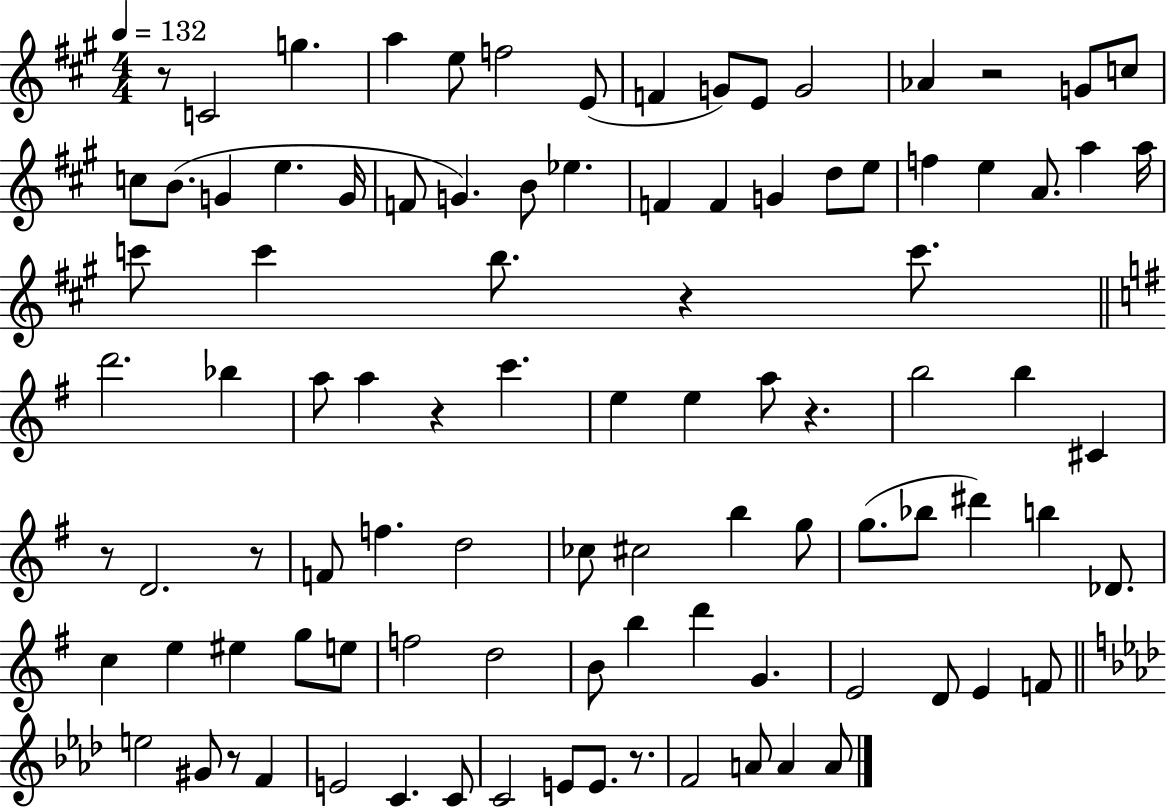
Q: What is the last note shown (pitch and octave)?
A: A4